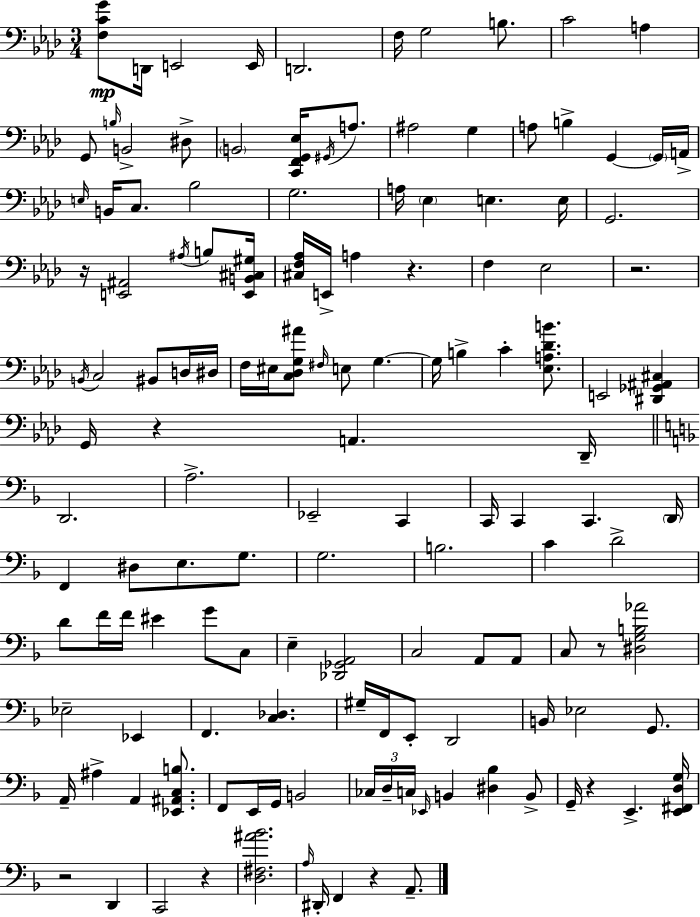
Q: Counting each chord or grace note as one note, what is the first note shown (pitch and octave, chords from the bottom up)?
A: [F3,C4,G4]